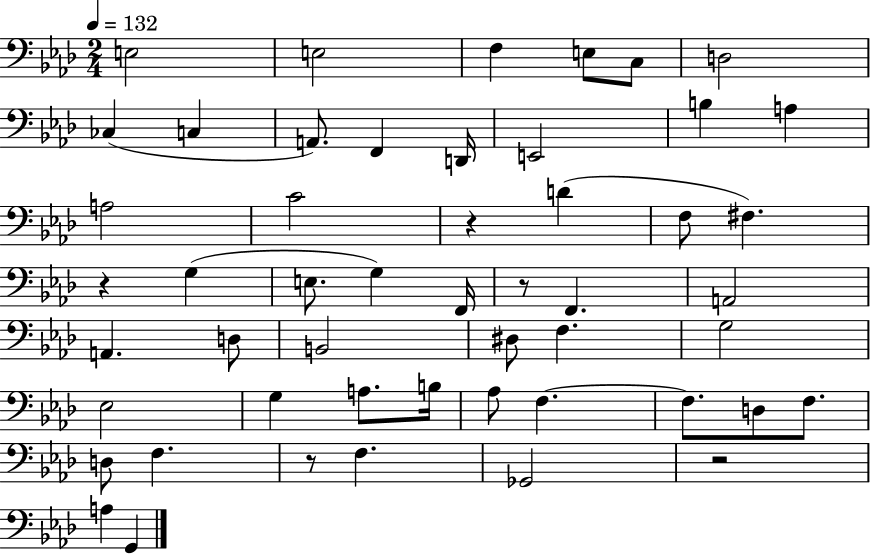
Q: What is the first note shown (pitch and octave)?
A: E3